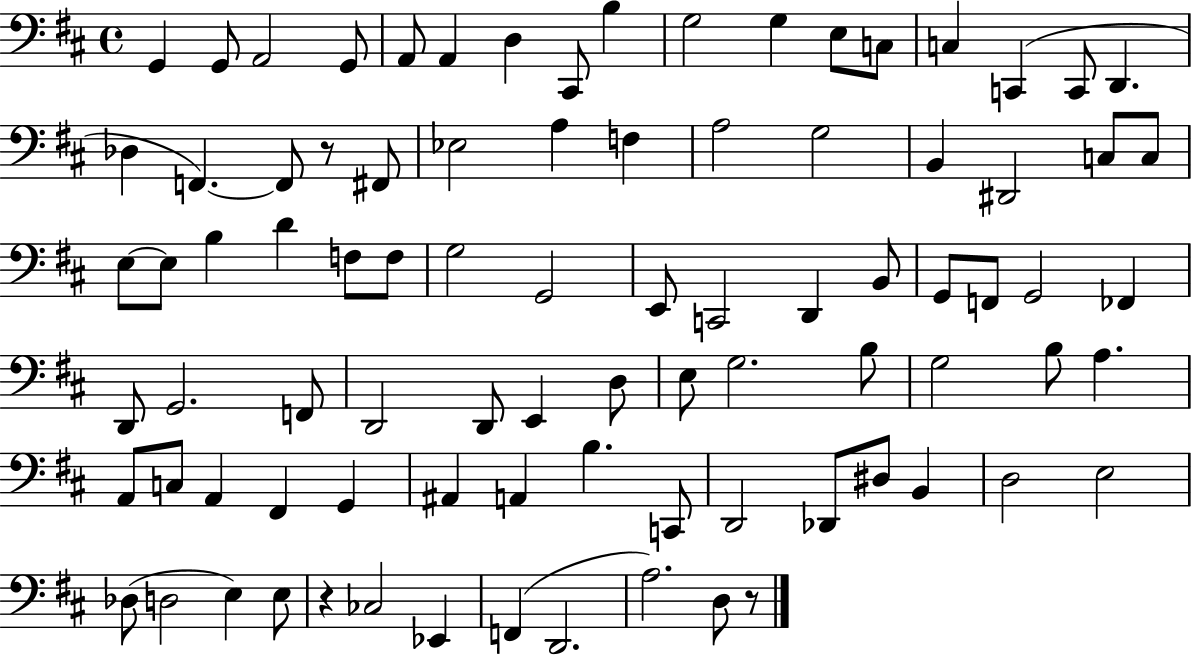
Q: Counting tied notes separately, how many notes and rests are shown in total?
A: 87